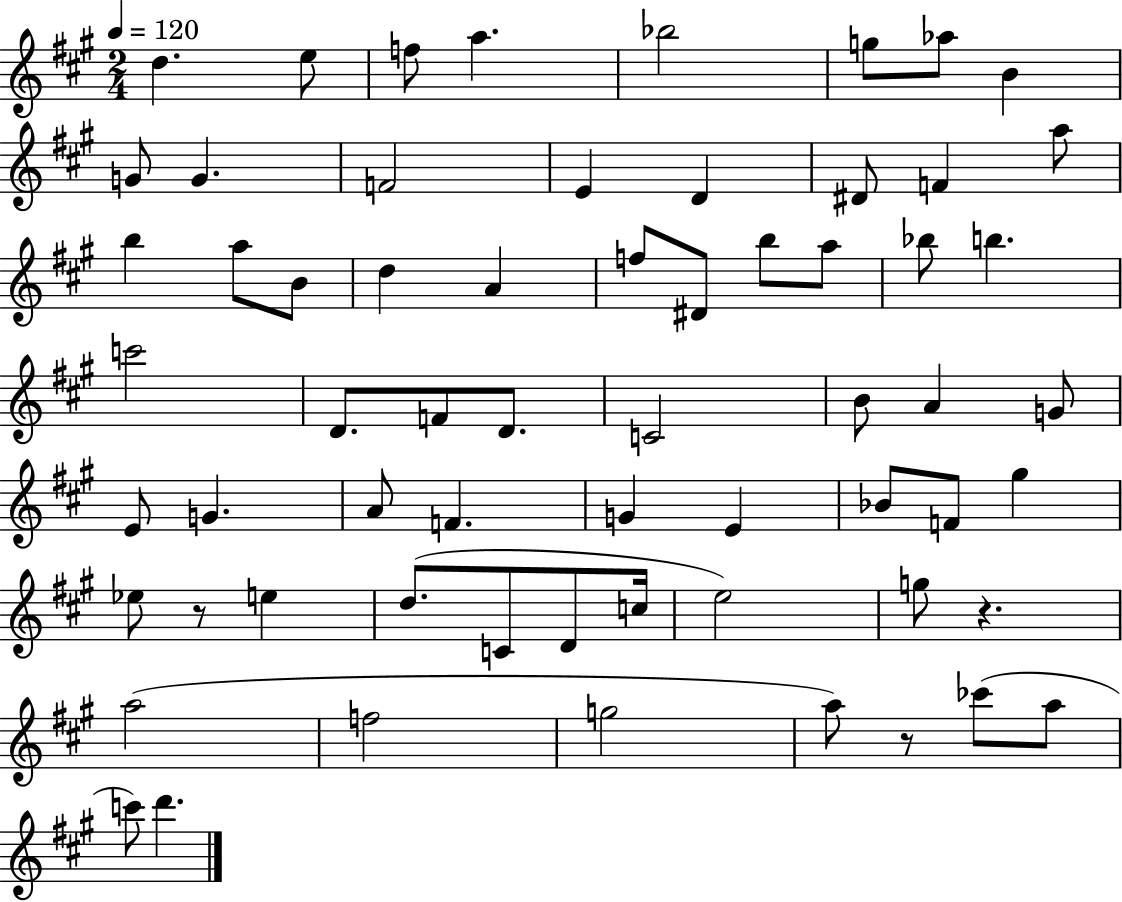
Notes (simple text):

D5/q. E5/e F5/e A5/q. Bb5/h G5/e Ab5/e B4/q G4/e G4/q. F4/h E4/q D4/q D#4/e F4/q A5/e B5/q A5/e B4/e D5/q A4/q F5/e D#4/e B5/e A5/e Bb5/e B5/q. C6/h D4/e. F4/e D4/e. C4/h B4/e A4/q G4/e E4/e G4/q. A4/e F4/q. G4/q E4/q Bb4/e F4/e G#5/q Eb5/e R/e E5/q D5/e. C4/e D4/e C5/s E5/h G5/e R/q. A5/h F5/h G5/h A5/e R/e Cb6/e A5/e C6/e D6/q.